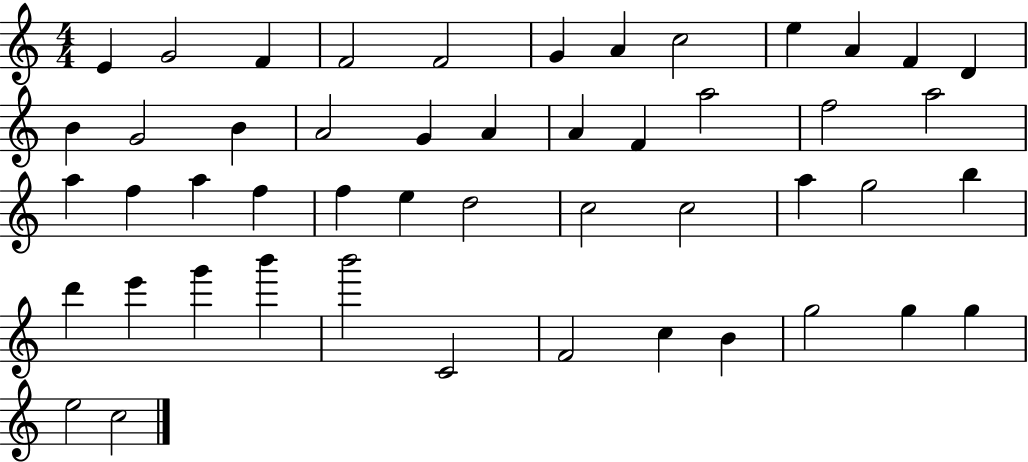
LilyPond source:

{
  \clef treble
  \numericTimeSignature
  \time 4/4
  \key c \major
  e'4 g'2 f'4 | f'2 f'2 | g'4 a'4 c''2 | e''4 a'4 f'4 d'4 | \break b'4 g'2 b'4 | a'2 g'4 a'4 | a'4 f'4 a''2 | f''2 a''2 | \break a''4 f''4 a''4 f''4 | f''4 e''4 d''2 | c''2 c''2 | a''4 g''2 b''4 | \break d'''4 e'''4 g'''4 b'''4 | b'''2 c'2 | f'2 c''4 b'4 | g''2 g''4 g''4 | \break e''2 c''2 | \bar "|."
}